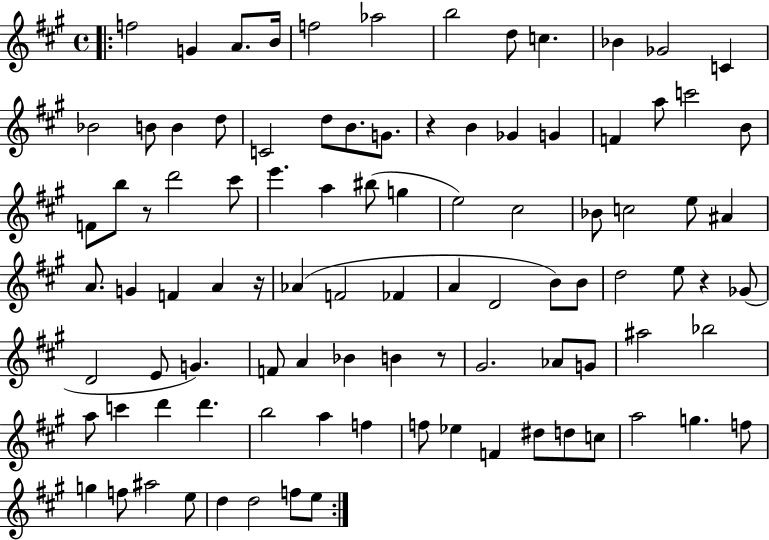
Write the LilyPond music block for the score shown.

{
  \clef treble
  \time 4/4
  \defaultTimeSignature
  \key a \major
  \repeat volta 2 { \bar ".|:" f''2 g'4 a'8. b'16 | f''2 aes''2 | b''2 d''8 c''4. | bes'4 ges'2 c'4 | \break bes'2 b'8 b'4 d''8 | c'2 d''8 b'8. g'8. | r4 b'4 ges'4 g'4 | f'4 a''8 c'''2 b'8 | \break f'8 b''8 r8 d'''2 cis'''8 | e'''4. a''4 bis''8( g''4 | e''2) cis''2 | bes'8 c''2 e''8 ais'4 | \break a'8. g'4 f'4 a'4 r16 | aes'4( f'2 fes'4 | a'4 d'2 b'8) b'8 | d''2 e''8 r4 ges'8( | \break d'2 e'8 g'4.) | f'8 a'4 bes'4 b'4 r8 | gis'2. aes'8 g'8 | ais''2 bes''2 | \break a''8 c'''4 d'''4 d'''4. | b''2 a''4 f''4 | f''8 ees''4 f'4 dis''8 d''8 c''8 | a''2 g''4. f''8 | \break g''4 f''8 ais''2 e''8 | d''4 d''2 f''8 e''8 | }
}